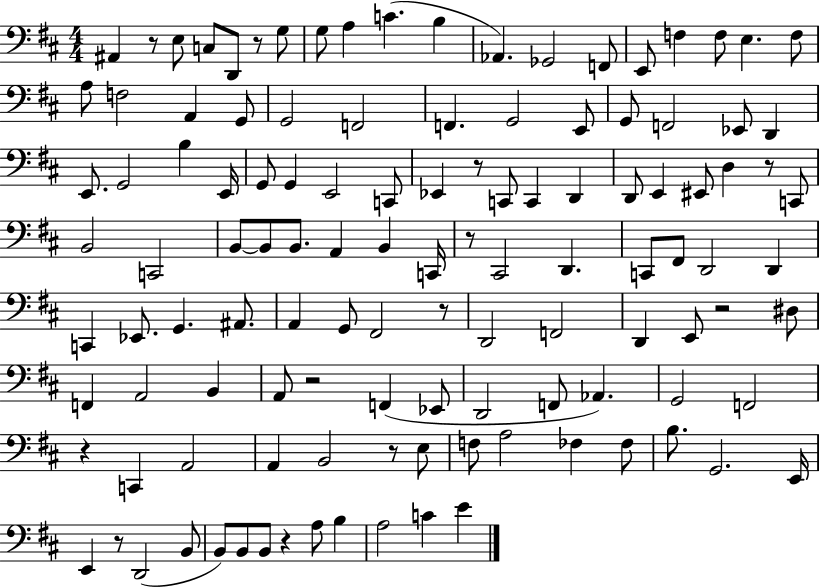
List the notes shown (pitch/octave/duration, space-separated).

A#2/q R/e E3/e C3/e D2/e R/e G3/e G3/e A3/q C4/q. B3/q Ab2/q. Gb2/h F2/e E2/e F3/q F3/e E3/q. F3/e A3/e F3/h A2/q G2/e G2/h F2/h F2/q. G2/h E2/e G2/e F2/h Eb2/e D2/q E2/e. G2/h B3/q E2/s G2/e G2/q E2/h C2/e Eb2/q R/e C2/e C2/q D2/q D2/e E2/q E#2/e D3/q R/e C2/e B2/h C2/h B2/e B2/e B2/e. A2/q B2/q C2/s R/e C#2/h D2/q. C2/e F#2/e D2/h D2/q C2/q Eb2/e. G2/q. A#2/e. A2/q G2/e F#2/h R/e D2/h F2/h D2/q E2/e R/h D#3/e F2/q A2/h B2/q A2/e R/h F2/q Eb2/e D2/h F2/e Ab2/q. G2/h F2/h R/q C2/q A2/h A2/q B2/h R/e E3/e F3/e A3/h Fb3/q Fb3/e B3/e. G2/h. E2/s E2/q R/e D2/h B2/e B2/e B2/e B2/e R/q A3/e B3/q A3/h C4/q E4/q